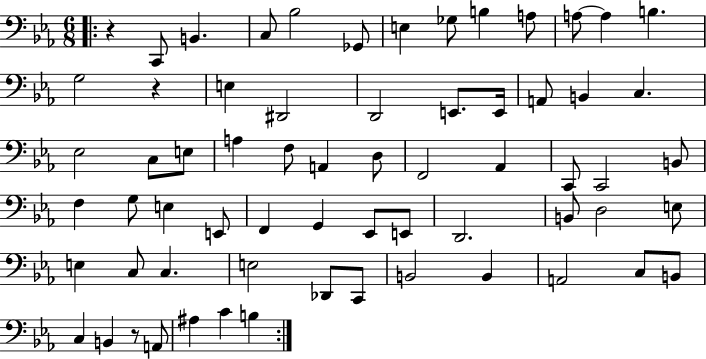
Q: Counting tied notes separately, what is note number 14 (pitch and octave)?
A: E3